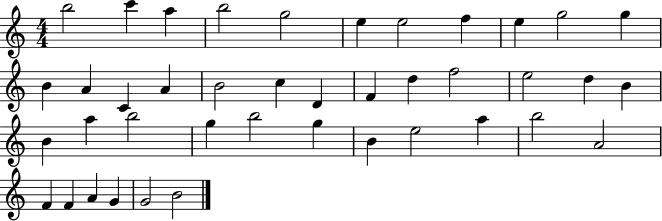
{
  \clef treble
  \numericTimeSignature
  \time 4/4
  \key c \major
  b''2 c'''4 a''4 | b''2 g''2 | e''4 e''2 f''4 | e''4 g''2 g''4 | \break b'4 a'4 c'4 a'4 | b'2 c''4 d'4 | f'4 d''4 f''2 | e''2 d''4 b'4 | \break b'4 a''4 b''2 | g''4 b''2 g''4 | b'4 e''2 a''4 | b''2 a'2 | \break f'4 f'4 a'4 g'4 | g'2 b'2 | \bar "|."
}